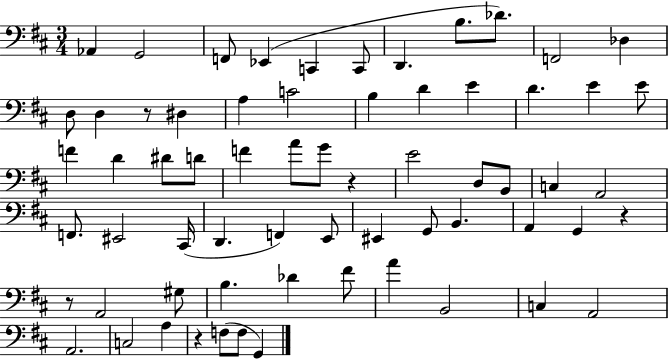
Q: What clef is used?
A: bass